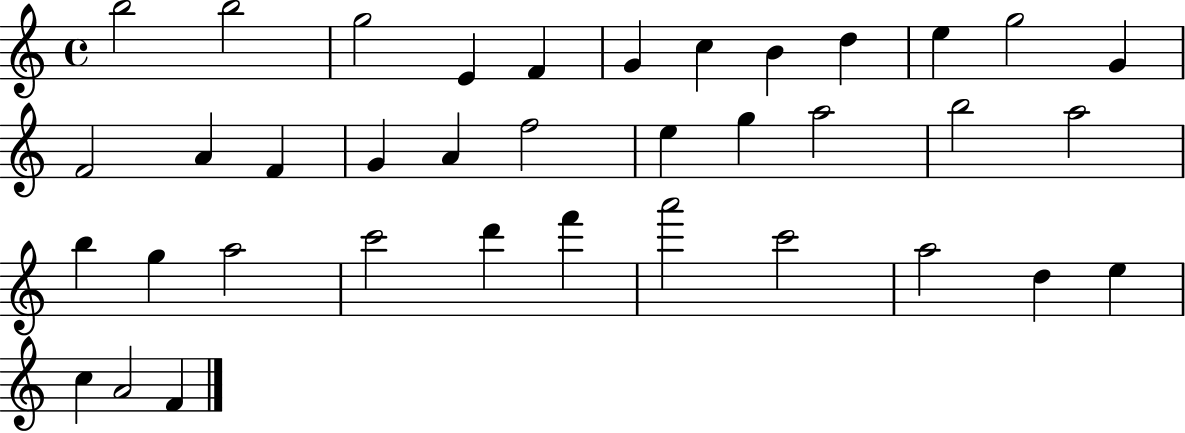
X:1
T:
M:C
L:1/8
K:C
b4 b4 | g4 E2 F2 | G2 c2 B2 d2 | e2 g4 G2 |
F4 A2 F2 | G2 A2 f4 | e2 g2 a4 | b4 a4 |
b2 g2 a4 | c'4 d'2 f'2 | a'4 c'4 | a4 d2 e2 |
c2 A4 F2 |]